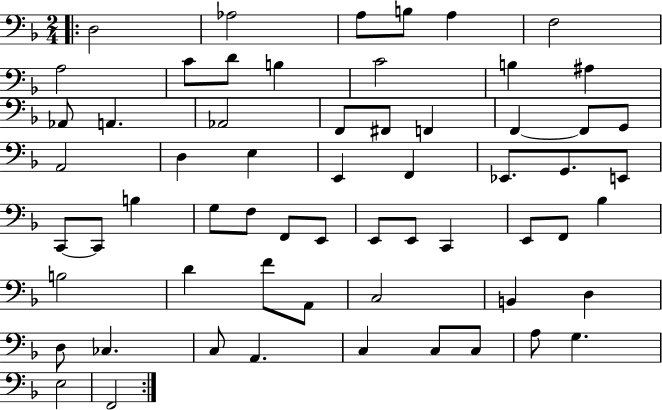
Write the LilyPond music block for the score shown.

{
  \clef bass
  \numericTimeSignature
  \time 2/4
  \key f \major
  \repeat volta 2 { \bar ".|:" d2 | aes2 | a8 b8 a4 | f2 | \break a2 | c'8 d'8 b4 | c'2 | b4 ais4 | \break aes,8 a,4. | aes,2 | f,8 fis,8 f,4 | f,4~ f,8 g,8 | \break a,2 | d4 e4 | e,4 f,4 | ees,8. g,8. e,8 | \break c,8~ c,8 b4 | g8 f8 f,8 e,8 | e,8 e,8 c,4 | e,8 f,8 bes4 | \break b2 | d'4 f'8 a,8 | c2 | b,4 d4 | \break d8 ces4. | c8 a,4. | c4 c8 c8 | a8 g4. | \break e2 | f,2 | }
}